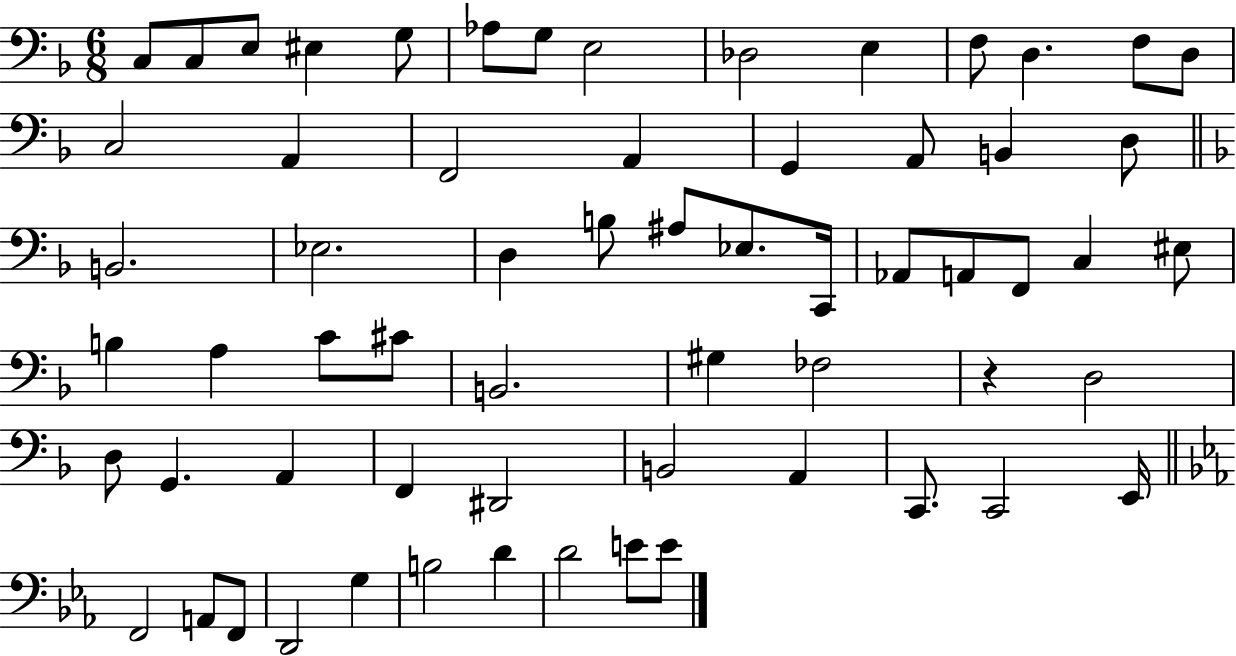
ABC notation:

X:1
T:
M:6/8
L:1/8
K:F clef=bass
C, C, E, ^E,2 G, | _A, G, E,4 | _D,4 E,2 | F, D,3 F, D, |
C,4 A,,2 | F,,4 A,,2 | G,,2 A,, =B,,2 D, ||
K:F clef=bass
=B,,6 | _E,6 | D,2 =B, ^A, _E,3/2 C,,/2 | _A,, =A,, F,, C,2 ^E, |
=B,2 A,2 C ^C | =B,,6 | ^G,2 _F,4 | z2 D,4 |
D, G,,3 A,,2 | F,,2 ^D,,4 | =B,,4 A,,2 | C,,3/2 C,,4 E,,/2 ||
K:Eb clef=bass
F,,4 =A,, F,, | D,,4 G,2 | =B,4 D2 | D4 =E =E |]